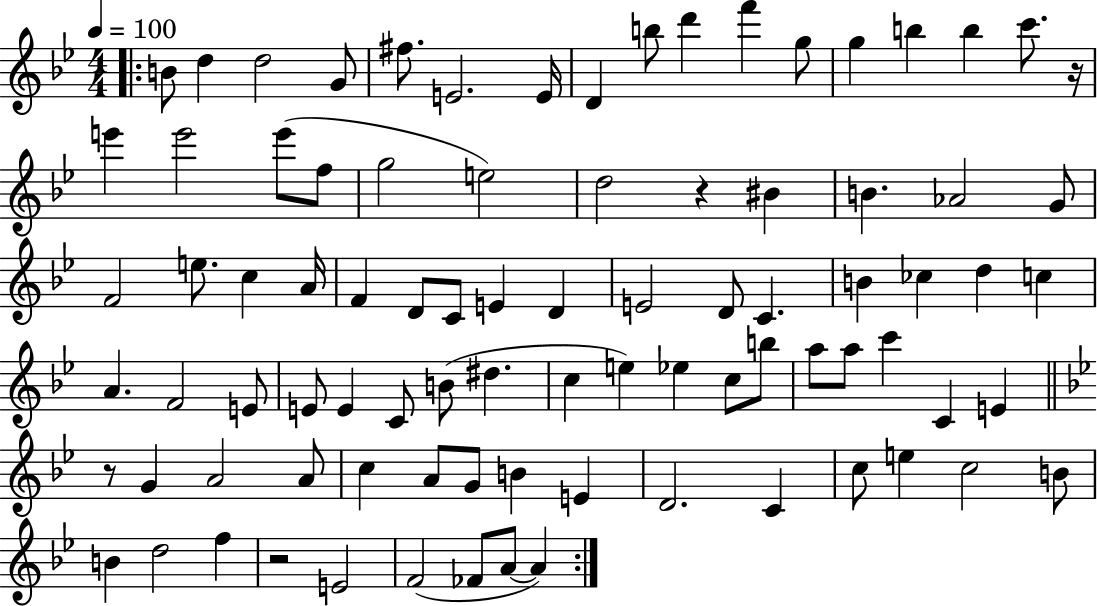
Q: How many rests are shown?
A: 4